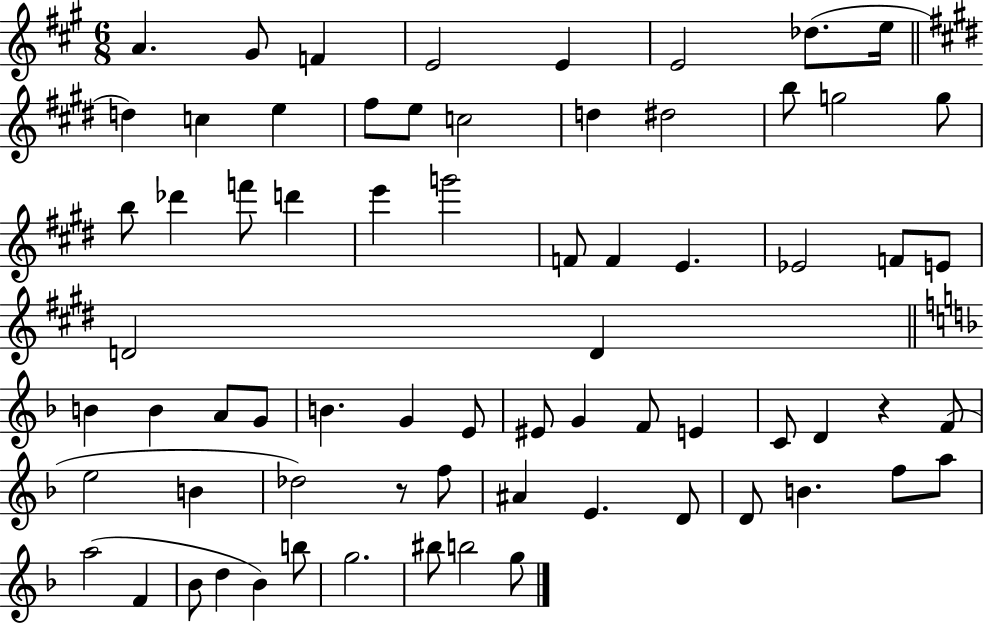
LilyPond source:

{
  \clef treble
  \numericTimeSignature
  \time 6/8
  \key a \major
  a'4. gis'8 f'4 | e'2 e'4 | e'2 des''8.( e''16 | \bar "||" \break \key e \major d''4) c''4 e''4 | fis''8 e''8 c''2 | d''4 dis''2 | b''8 g''2 g''8 | \break b''8 des'''4 f'''8 d'''4 | e'''4 g'''2 | f'8 f'4 e'4. | ees'2 f'8 e'8 | \break d'2 d'4 | \bar "||" \break \key f \major b'4 b'4 a'8 g'8 | b'4. g'4 e'8 | eis'8 g'4 f'8 e'4 | c'8 d'4 r4 f'8( | \break e''2 b'4 | des''2) r8 f''8 | ais'4 e'4. d'8 | d'8 b'4. f''8 a''8 | \break a''2( f'4 | bes'8 d''4 bes'4) b''8 | g''2. | bis''8 b''2 g''8 | \break \bar "|."
}